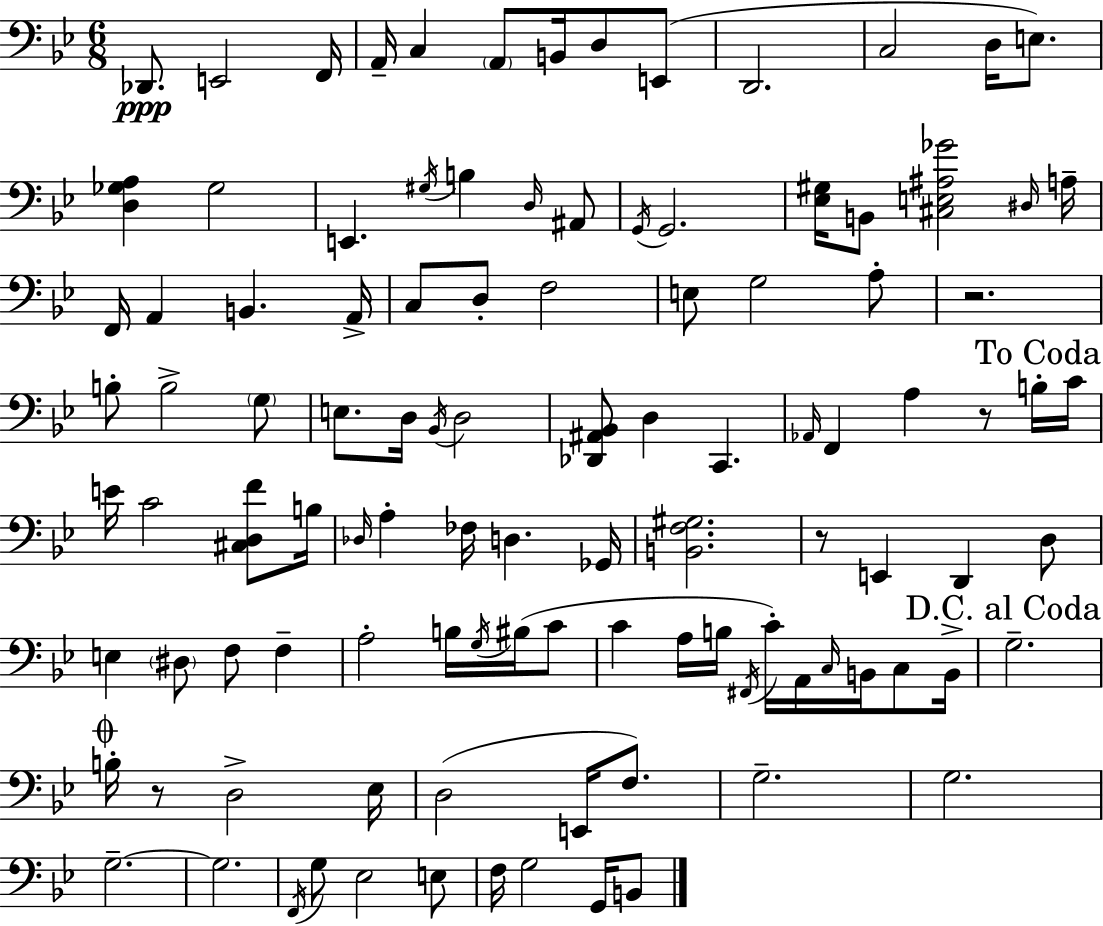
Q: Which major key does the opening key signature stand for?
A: Bb major